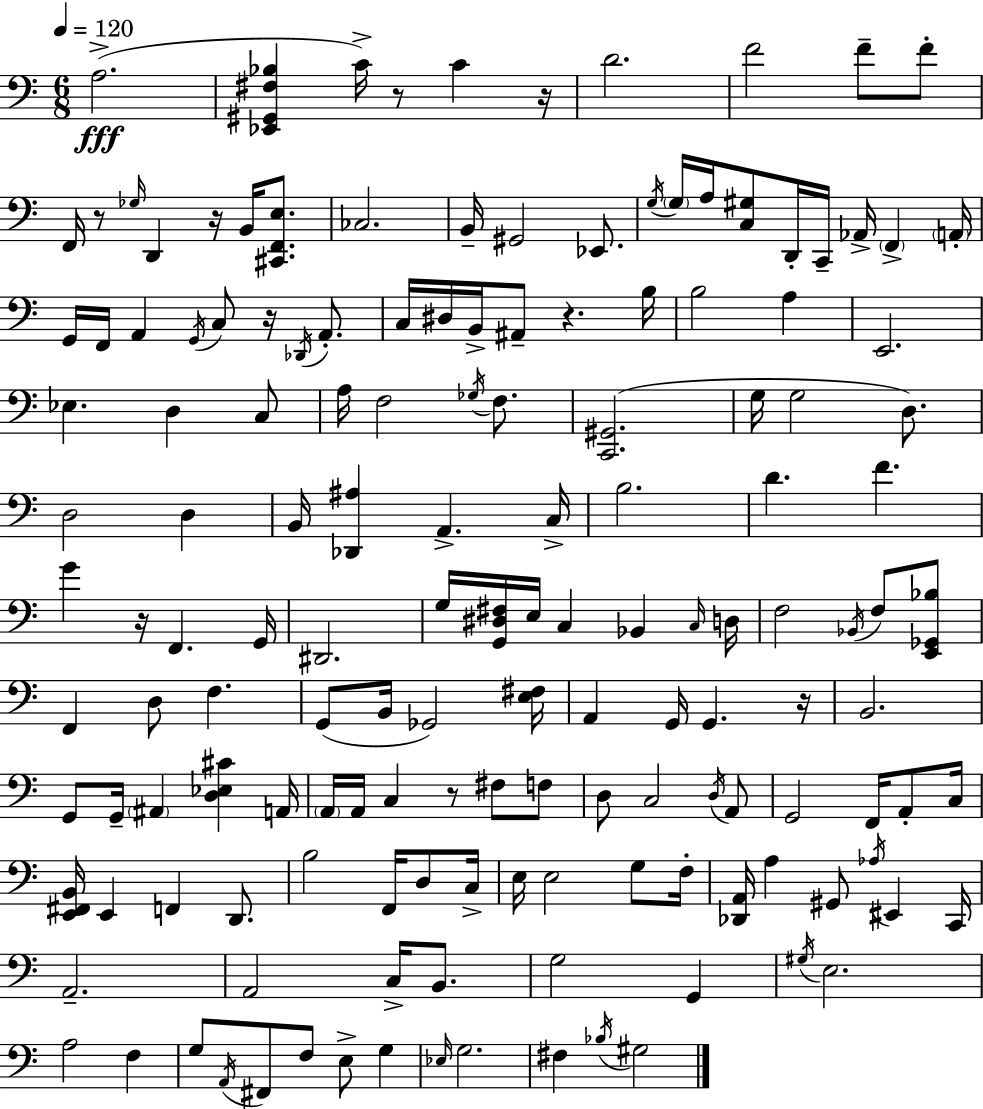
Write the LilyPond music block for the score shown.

{
  \clef bass
  \numericTimeSignature
  \time 6/8
  \key c \major
  \tempo 4 = 120
  a2.->(\fff | <ees, gis, fis bes>4 c'16->) r8 c'4 r16 | d'2. | f'2 f'8-- f'8-. | \break f,16 r8 \grace { ges16 } d,4 r16 b,16 <cis, f, e>8. | ces2. | b,16-- gis,2 ees,8. | \acciaccatura { g16 } \parenthesize g16 a16 <c gis>8 d,16-. c,16-- aes,16-> \parenthesize f,4-> \parenthesize a,16-. | \break g,16 f,16 a,4 \acciaccatura { g,16 } c8 r16 \acciaccatura { des,16 } a,8.-. | c16 dis16 b,16-> ais,8-- r4. b16 | b2 a4 | e,2. | \break ees4. d4 c8 | a16 f2 \acciaccatura { ges16 } f8. | <c, gis,>2.( | g16 g2 d8.) | \break d2 d4 | b,16 <des, ais>4 a,4.-> c16-> | b2. | d'4. f'4. | \break g'4 r16 f,4. g,16 | dis,2. | g16 <g, dis fis>16 e16 c4 bes,4 \grace { c16 } d16 | f2 \acciaccatura { bes,16 } f8 <e, ges, bes>8 | \break f,4 d8 f4. | g,8( b,16 ges,2) <e fis>16 | a,4 g,16 g,4. r16 | b,2. | \break g,8 g,16-- \parenthesize ais,4 <d ees cis'>4 a,16 | \parenthesize a,16 a,16 c4 r8 fis8 f8 | d8 c2 \acciaccatura { d16 } a,8 | g,2 f,16 a,8-. c16 | \break <e, fis, b,>16 e,4 f,4 d,8. | b2 f,16 d8 c16-> | e16 e2 g8 f16-. | <des, a,>16 a4 gis,8 \acciaccatura { aes16 } eis,4 c,16 | \break a,2.-- | a,2 c16-> b,8. | g2 g,4 | \acciaccatura { gis16 } e2. | \break a2 f4 | g8 \acciaccatura { a,16 } fis,8 f8 e8-> g4 | \grace { ees16 } g2. | fis4 \acciaccatura { bes16 } gis2 | \break \bar "|."
}